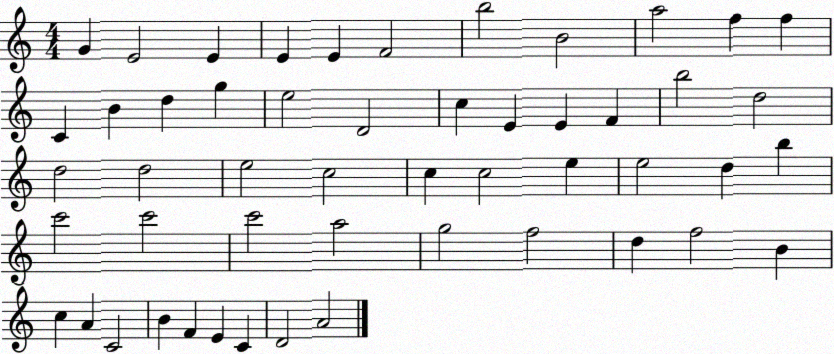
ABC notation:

X:1
T:
M:4/4
L:1/8
K:C
G2 E4 E2 | E2 E2 F4 | b4 B4 | a4 f2 f2 |
C2 B2 d2 g2 | e4 D4 | c2 E2 E2 F2 | b4 d4 |
d4 d4 | e4 c4 | c2 c4 e2 | e4 d2 b2 |
c'4 c'4 | c'4 a4 | g4 f4 | d2 f4 B2 |
c2 A2 C4 | B2 F2 E2 C2 | D4 A4 |]